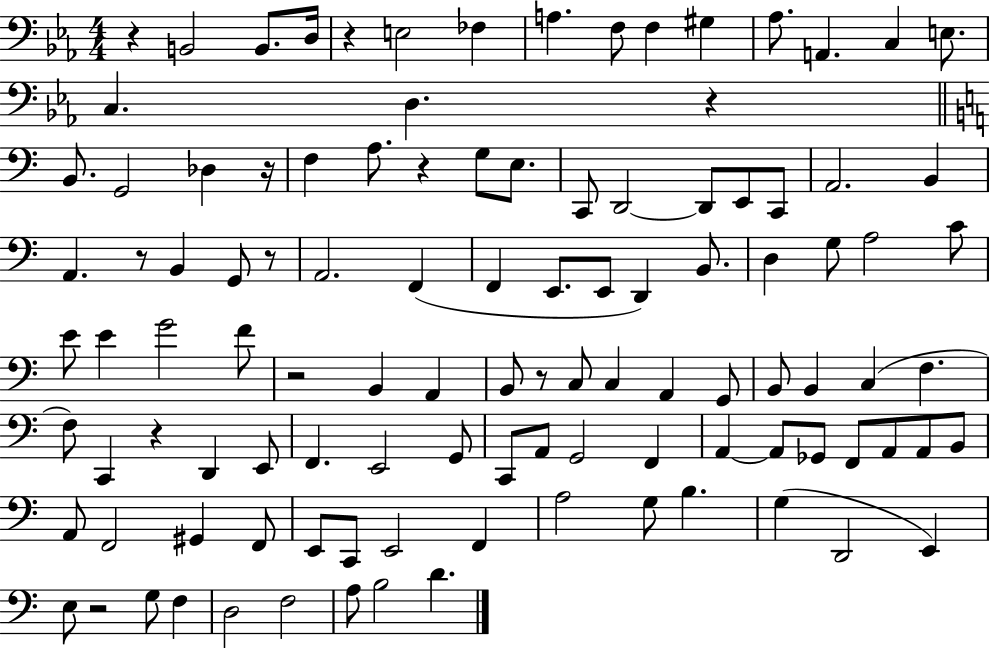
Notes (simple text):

R/q B2/h B2/e. D3/s R/q E3/h Fb3/q A3/q. F3/e F3/q G#3/q Ab3/e. A2/q. C3/q E3/e. C3/q. D3/q. R/q B2/e. G2/h Db3/q R/s F3/q A3/e. R/q G3/e E3/e. C2/e D2/h D2/e E2/e C2/e A2/h. B2/q A2/q. R/e B2/q G2/e R/e A2/h. F2/q F2/q E2/e. E2/e D2/q B2/e. D3/q G3/e A3/h C4/e E4/e E4/q G4/h F4/e R/h B2/q A2/q B2/e R/e C3/e C3/q A2/q G2/e B2/e B2/q C3/q F3/q. F3/e C2/q R/q D2/q E2/e F2/q. E2/h G2/e C2/e A2/e G2/h F2/q A2/q A2/e Gb2/e F2/e A2/e A2/e B2/e A2/e F2/h G#2/q F2/e E2/e C2/e E2/h F2/q A3/h G3/e B3/q. G3/q D2/h E2/q E3/e R/h G3/e F3/q D3/h F3/h A3/e B3/h D4/q.